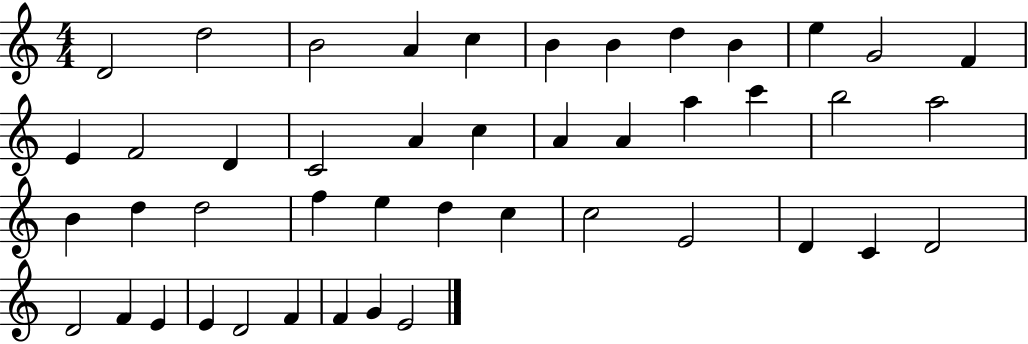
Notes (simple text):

D4/h D5/h B4/h A4/q C5/q B4/q B4/q D5/q B4/q E5/q G4/h F4/q E4/q F4/h D4/q C4/h A4/q C5/q A4/q A4/q A5/q C6/q B5/h A5/h B4/q D5/q D5/h F5/q E5/q D5/q C5/q C5/h E4/h D4/q C4/q D4/h D4/h F4/q E4/q E4/q D4/h F4/q F4/q G4/q E4/h